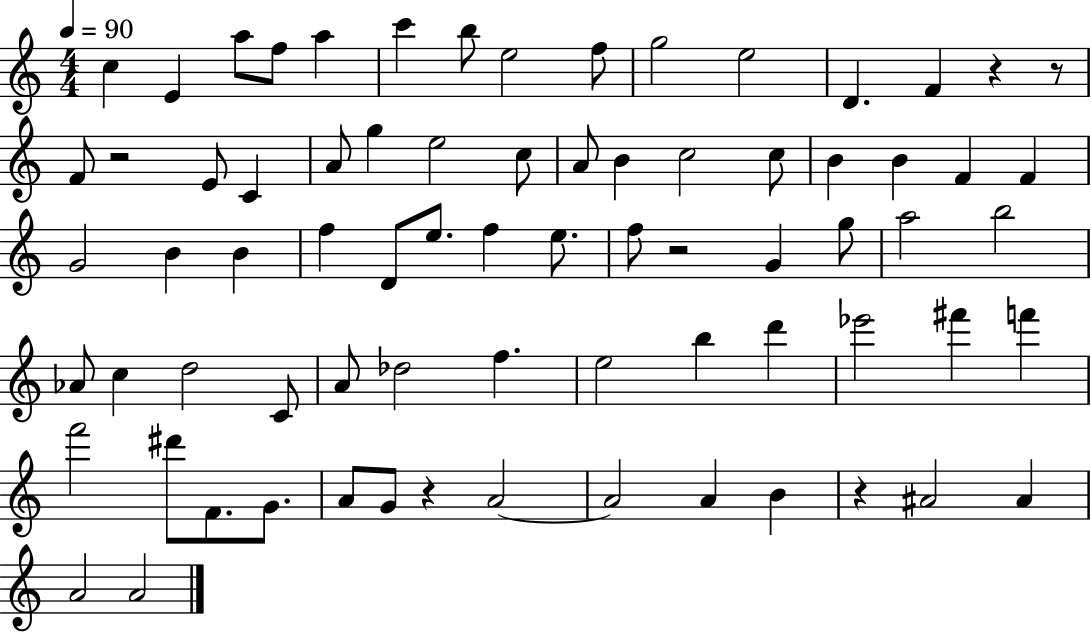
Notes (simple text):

C5/q E4/q A5/e F5/e A5/q C6/q B5/e E5/h F5/e G5/h E5/h D4/q. F4/q R/q R/e F4/e R/h E4/e C4/q A4/e G5/q E5/h C5/e A4/e B4/q C5/h C5/e B4/q B4/q F4/q F4/q G4/h B4/q B4/q F5/q D4/e E5/e. F5/q E5/e. F5/e R/h G4/q G5/e A5/h B5/h Ab4/e C5/q D5/h C4/e A4/e Db5/h F5/q. E5/h B5/q D6/q Eb6/h F#6/q F6/q F6/h D#6/e F4/e. G4/e. A4/e G4/e R/q A4/h A4/h A4/q B4/q R/q A#4/h A#4/q A4/h A4/h